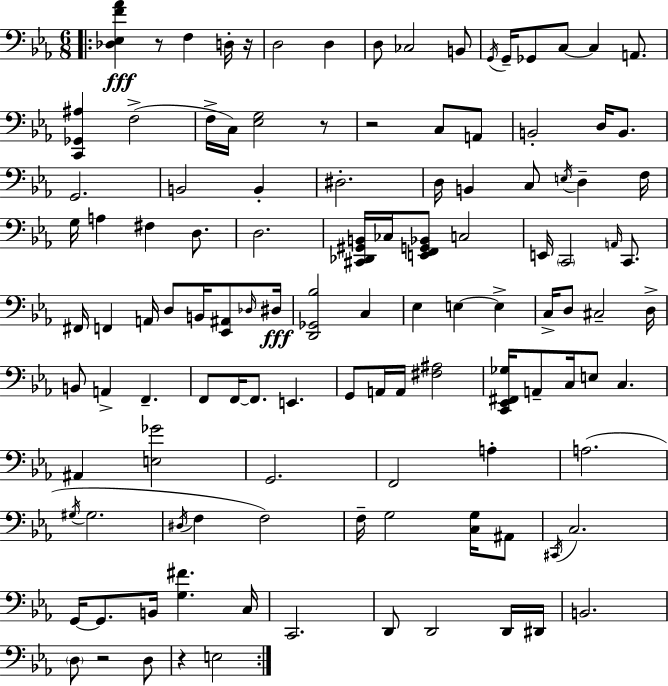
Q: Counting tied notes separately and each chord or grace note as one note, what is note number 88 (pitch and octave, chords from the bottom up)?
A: G#3